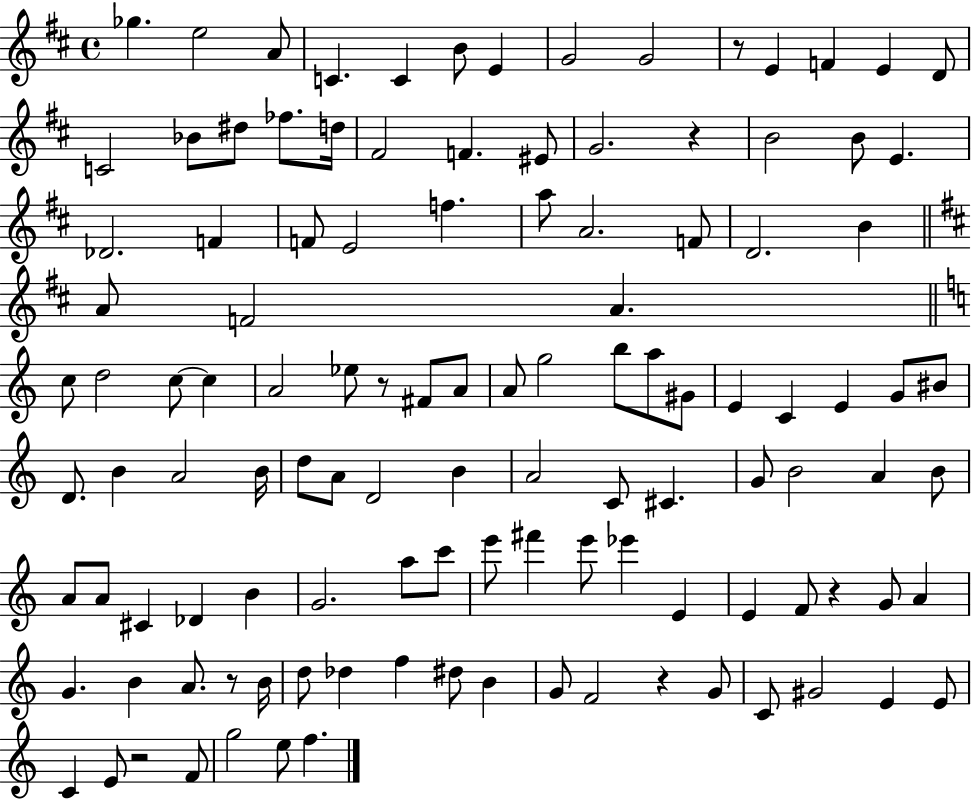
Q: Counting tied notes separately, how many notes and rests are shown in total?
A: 117